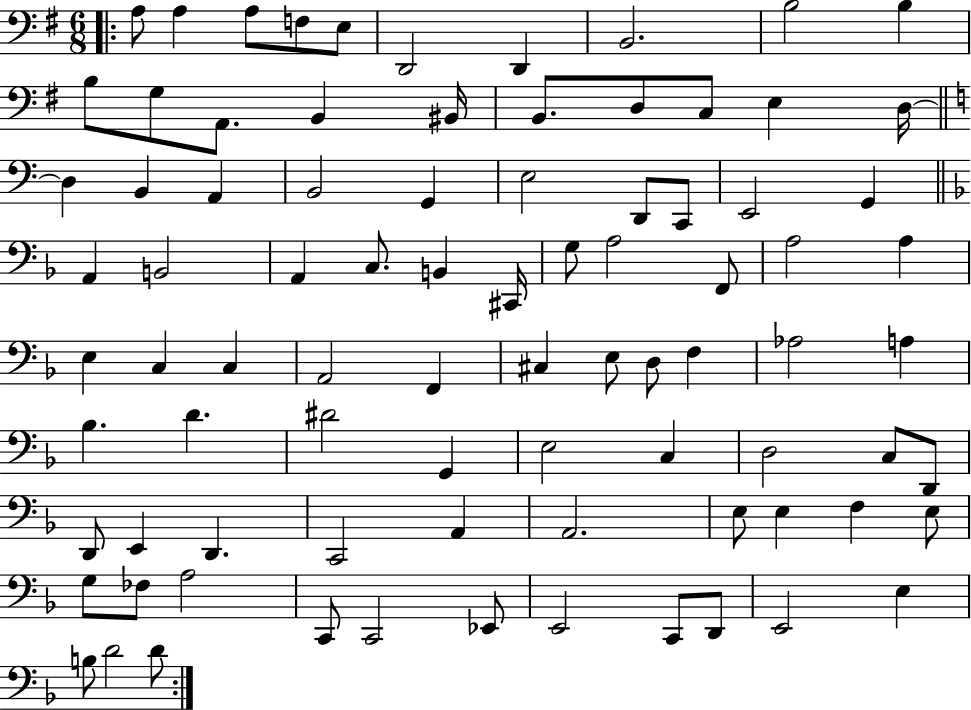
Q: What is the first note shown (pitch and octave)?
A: A3